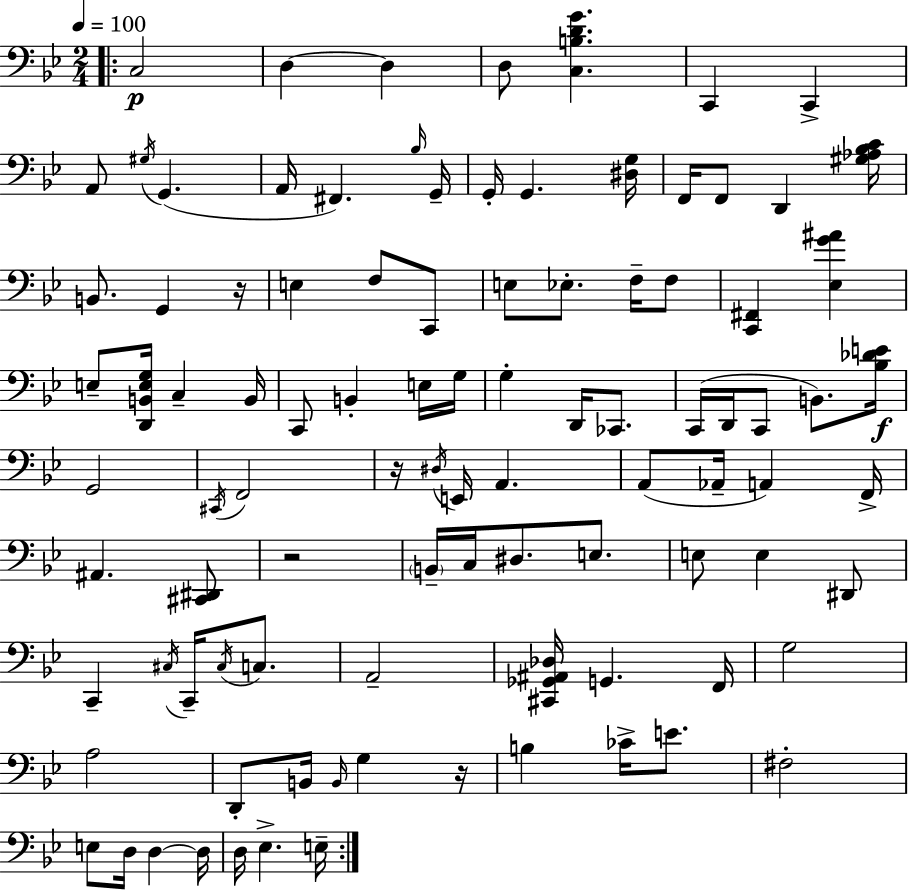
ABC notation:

X:1
T:
M:2/4
L:1/8
Q:1/4=100
K:Bb clef=bass
|: !p!C,4 | D,2- D,2 | D, [C,=B,DG]3 | C,,2 !accent!C,,2 |
A,, {/^G,/2} (=G,,3 | A,,/2 ^F,,3) {B,/2} !tenuto!G,,/2 | .G,,/2 G,,3 [^D,G,]/2 | F,,/2 F,, D,,2 [^G,_A,B,C]/2 |
=B,,3/2 G,,2 z/2 | =E,2 F, C,, | =E, ._E,3/2 !tenuto!F,/2 F, | [C,,^F,,]2 [E,G^A]2 |
!tenuto!=E, [D,,=B,,=E,G,]/2 !tenuto!C,2 =B,,/2 | C,, .=B,,2 =E,/2 G,/2 | .G,2 D,,/2 _C,,3/2 | (C,,/2 D,,/2 C,, =B,,3/2) !f![_B,_D=E]/2 |
G,,4 | {/^C,,/2} F,,4 | z/2 {/^D,/2} =E,,/2 A,,3 | (A,, !tenuto!_A,,/2 =A,,2) !accent!F,,/2 |
^A,,3 [^C,,^D,,] | z4 | !tenuto!=B,,/2 C,/2 ^D,3/2 =E,3/2 | =E, =E,2 ^D,, |
!tenuto!C,,2 {/^C,/2} !tenuto!=C,,/2 {/^C,/2} =C,3/2 | !tenuto!A,,4 | [^C,,_G,,^A,,_D,]/2 =G,,3 F,,/2 | G,4 |
A,4 | .D,, =B,,/2 {=B,,/2} G,2 z/2 | =B,2 !accent!_C/2 =E3/2 | .^F,4 |
=E, D,/2 D,2- D,/2 | D,/2 !accent!E,3 !tenuto!=E,/2 :|